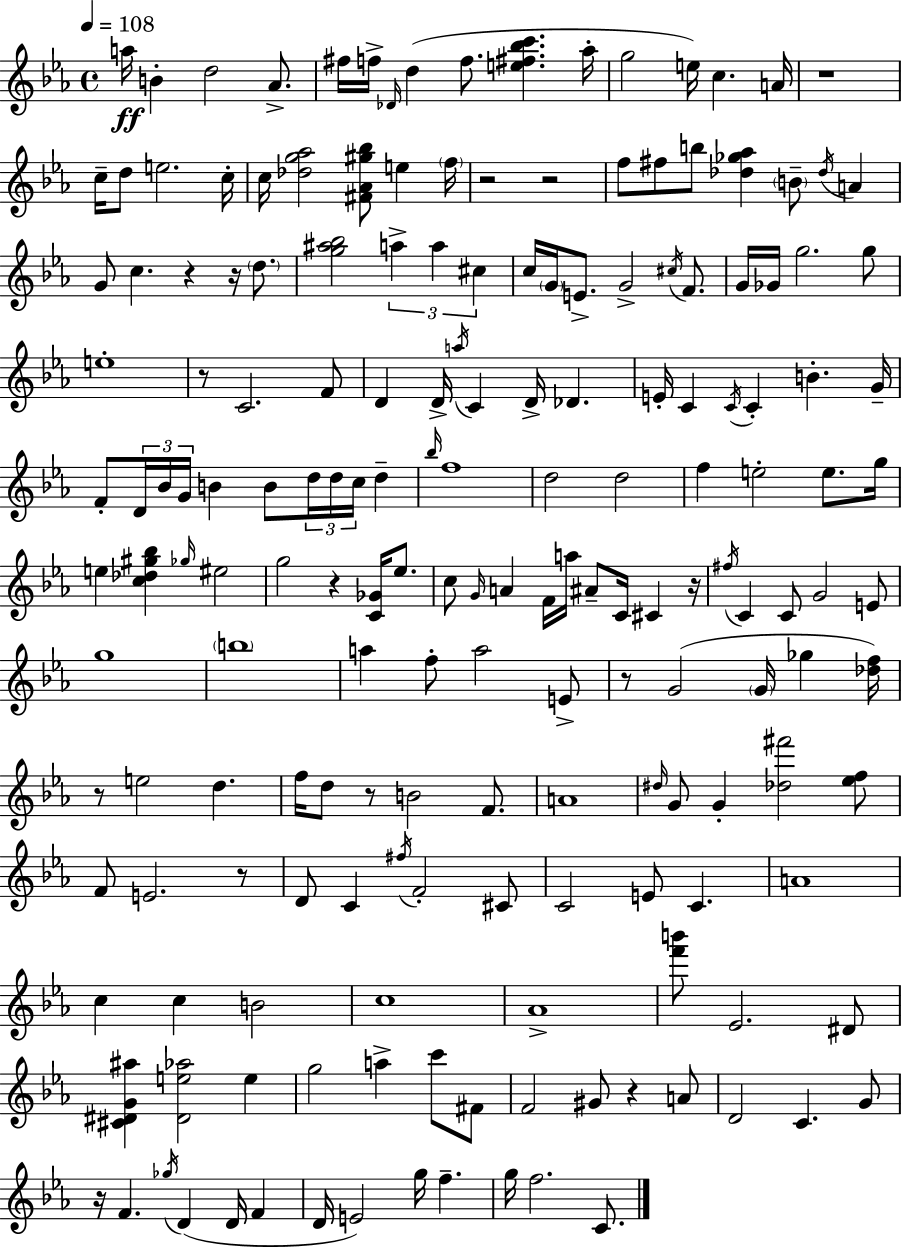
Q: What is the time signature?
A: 4/4